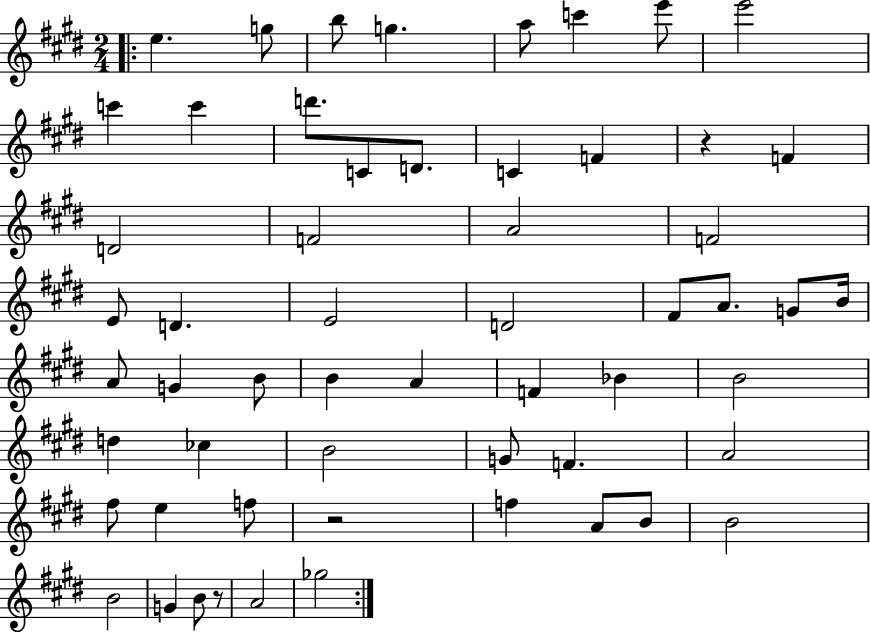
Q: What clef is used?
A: treble